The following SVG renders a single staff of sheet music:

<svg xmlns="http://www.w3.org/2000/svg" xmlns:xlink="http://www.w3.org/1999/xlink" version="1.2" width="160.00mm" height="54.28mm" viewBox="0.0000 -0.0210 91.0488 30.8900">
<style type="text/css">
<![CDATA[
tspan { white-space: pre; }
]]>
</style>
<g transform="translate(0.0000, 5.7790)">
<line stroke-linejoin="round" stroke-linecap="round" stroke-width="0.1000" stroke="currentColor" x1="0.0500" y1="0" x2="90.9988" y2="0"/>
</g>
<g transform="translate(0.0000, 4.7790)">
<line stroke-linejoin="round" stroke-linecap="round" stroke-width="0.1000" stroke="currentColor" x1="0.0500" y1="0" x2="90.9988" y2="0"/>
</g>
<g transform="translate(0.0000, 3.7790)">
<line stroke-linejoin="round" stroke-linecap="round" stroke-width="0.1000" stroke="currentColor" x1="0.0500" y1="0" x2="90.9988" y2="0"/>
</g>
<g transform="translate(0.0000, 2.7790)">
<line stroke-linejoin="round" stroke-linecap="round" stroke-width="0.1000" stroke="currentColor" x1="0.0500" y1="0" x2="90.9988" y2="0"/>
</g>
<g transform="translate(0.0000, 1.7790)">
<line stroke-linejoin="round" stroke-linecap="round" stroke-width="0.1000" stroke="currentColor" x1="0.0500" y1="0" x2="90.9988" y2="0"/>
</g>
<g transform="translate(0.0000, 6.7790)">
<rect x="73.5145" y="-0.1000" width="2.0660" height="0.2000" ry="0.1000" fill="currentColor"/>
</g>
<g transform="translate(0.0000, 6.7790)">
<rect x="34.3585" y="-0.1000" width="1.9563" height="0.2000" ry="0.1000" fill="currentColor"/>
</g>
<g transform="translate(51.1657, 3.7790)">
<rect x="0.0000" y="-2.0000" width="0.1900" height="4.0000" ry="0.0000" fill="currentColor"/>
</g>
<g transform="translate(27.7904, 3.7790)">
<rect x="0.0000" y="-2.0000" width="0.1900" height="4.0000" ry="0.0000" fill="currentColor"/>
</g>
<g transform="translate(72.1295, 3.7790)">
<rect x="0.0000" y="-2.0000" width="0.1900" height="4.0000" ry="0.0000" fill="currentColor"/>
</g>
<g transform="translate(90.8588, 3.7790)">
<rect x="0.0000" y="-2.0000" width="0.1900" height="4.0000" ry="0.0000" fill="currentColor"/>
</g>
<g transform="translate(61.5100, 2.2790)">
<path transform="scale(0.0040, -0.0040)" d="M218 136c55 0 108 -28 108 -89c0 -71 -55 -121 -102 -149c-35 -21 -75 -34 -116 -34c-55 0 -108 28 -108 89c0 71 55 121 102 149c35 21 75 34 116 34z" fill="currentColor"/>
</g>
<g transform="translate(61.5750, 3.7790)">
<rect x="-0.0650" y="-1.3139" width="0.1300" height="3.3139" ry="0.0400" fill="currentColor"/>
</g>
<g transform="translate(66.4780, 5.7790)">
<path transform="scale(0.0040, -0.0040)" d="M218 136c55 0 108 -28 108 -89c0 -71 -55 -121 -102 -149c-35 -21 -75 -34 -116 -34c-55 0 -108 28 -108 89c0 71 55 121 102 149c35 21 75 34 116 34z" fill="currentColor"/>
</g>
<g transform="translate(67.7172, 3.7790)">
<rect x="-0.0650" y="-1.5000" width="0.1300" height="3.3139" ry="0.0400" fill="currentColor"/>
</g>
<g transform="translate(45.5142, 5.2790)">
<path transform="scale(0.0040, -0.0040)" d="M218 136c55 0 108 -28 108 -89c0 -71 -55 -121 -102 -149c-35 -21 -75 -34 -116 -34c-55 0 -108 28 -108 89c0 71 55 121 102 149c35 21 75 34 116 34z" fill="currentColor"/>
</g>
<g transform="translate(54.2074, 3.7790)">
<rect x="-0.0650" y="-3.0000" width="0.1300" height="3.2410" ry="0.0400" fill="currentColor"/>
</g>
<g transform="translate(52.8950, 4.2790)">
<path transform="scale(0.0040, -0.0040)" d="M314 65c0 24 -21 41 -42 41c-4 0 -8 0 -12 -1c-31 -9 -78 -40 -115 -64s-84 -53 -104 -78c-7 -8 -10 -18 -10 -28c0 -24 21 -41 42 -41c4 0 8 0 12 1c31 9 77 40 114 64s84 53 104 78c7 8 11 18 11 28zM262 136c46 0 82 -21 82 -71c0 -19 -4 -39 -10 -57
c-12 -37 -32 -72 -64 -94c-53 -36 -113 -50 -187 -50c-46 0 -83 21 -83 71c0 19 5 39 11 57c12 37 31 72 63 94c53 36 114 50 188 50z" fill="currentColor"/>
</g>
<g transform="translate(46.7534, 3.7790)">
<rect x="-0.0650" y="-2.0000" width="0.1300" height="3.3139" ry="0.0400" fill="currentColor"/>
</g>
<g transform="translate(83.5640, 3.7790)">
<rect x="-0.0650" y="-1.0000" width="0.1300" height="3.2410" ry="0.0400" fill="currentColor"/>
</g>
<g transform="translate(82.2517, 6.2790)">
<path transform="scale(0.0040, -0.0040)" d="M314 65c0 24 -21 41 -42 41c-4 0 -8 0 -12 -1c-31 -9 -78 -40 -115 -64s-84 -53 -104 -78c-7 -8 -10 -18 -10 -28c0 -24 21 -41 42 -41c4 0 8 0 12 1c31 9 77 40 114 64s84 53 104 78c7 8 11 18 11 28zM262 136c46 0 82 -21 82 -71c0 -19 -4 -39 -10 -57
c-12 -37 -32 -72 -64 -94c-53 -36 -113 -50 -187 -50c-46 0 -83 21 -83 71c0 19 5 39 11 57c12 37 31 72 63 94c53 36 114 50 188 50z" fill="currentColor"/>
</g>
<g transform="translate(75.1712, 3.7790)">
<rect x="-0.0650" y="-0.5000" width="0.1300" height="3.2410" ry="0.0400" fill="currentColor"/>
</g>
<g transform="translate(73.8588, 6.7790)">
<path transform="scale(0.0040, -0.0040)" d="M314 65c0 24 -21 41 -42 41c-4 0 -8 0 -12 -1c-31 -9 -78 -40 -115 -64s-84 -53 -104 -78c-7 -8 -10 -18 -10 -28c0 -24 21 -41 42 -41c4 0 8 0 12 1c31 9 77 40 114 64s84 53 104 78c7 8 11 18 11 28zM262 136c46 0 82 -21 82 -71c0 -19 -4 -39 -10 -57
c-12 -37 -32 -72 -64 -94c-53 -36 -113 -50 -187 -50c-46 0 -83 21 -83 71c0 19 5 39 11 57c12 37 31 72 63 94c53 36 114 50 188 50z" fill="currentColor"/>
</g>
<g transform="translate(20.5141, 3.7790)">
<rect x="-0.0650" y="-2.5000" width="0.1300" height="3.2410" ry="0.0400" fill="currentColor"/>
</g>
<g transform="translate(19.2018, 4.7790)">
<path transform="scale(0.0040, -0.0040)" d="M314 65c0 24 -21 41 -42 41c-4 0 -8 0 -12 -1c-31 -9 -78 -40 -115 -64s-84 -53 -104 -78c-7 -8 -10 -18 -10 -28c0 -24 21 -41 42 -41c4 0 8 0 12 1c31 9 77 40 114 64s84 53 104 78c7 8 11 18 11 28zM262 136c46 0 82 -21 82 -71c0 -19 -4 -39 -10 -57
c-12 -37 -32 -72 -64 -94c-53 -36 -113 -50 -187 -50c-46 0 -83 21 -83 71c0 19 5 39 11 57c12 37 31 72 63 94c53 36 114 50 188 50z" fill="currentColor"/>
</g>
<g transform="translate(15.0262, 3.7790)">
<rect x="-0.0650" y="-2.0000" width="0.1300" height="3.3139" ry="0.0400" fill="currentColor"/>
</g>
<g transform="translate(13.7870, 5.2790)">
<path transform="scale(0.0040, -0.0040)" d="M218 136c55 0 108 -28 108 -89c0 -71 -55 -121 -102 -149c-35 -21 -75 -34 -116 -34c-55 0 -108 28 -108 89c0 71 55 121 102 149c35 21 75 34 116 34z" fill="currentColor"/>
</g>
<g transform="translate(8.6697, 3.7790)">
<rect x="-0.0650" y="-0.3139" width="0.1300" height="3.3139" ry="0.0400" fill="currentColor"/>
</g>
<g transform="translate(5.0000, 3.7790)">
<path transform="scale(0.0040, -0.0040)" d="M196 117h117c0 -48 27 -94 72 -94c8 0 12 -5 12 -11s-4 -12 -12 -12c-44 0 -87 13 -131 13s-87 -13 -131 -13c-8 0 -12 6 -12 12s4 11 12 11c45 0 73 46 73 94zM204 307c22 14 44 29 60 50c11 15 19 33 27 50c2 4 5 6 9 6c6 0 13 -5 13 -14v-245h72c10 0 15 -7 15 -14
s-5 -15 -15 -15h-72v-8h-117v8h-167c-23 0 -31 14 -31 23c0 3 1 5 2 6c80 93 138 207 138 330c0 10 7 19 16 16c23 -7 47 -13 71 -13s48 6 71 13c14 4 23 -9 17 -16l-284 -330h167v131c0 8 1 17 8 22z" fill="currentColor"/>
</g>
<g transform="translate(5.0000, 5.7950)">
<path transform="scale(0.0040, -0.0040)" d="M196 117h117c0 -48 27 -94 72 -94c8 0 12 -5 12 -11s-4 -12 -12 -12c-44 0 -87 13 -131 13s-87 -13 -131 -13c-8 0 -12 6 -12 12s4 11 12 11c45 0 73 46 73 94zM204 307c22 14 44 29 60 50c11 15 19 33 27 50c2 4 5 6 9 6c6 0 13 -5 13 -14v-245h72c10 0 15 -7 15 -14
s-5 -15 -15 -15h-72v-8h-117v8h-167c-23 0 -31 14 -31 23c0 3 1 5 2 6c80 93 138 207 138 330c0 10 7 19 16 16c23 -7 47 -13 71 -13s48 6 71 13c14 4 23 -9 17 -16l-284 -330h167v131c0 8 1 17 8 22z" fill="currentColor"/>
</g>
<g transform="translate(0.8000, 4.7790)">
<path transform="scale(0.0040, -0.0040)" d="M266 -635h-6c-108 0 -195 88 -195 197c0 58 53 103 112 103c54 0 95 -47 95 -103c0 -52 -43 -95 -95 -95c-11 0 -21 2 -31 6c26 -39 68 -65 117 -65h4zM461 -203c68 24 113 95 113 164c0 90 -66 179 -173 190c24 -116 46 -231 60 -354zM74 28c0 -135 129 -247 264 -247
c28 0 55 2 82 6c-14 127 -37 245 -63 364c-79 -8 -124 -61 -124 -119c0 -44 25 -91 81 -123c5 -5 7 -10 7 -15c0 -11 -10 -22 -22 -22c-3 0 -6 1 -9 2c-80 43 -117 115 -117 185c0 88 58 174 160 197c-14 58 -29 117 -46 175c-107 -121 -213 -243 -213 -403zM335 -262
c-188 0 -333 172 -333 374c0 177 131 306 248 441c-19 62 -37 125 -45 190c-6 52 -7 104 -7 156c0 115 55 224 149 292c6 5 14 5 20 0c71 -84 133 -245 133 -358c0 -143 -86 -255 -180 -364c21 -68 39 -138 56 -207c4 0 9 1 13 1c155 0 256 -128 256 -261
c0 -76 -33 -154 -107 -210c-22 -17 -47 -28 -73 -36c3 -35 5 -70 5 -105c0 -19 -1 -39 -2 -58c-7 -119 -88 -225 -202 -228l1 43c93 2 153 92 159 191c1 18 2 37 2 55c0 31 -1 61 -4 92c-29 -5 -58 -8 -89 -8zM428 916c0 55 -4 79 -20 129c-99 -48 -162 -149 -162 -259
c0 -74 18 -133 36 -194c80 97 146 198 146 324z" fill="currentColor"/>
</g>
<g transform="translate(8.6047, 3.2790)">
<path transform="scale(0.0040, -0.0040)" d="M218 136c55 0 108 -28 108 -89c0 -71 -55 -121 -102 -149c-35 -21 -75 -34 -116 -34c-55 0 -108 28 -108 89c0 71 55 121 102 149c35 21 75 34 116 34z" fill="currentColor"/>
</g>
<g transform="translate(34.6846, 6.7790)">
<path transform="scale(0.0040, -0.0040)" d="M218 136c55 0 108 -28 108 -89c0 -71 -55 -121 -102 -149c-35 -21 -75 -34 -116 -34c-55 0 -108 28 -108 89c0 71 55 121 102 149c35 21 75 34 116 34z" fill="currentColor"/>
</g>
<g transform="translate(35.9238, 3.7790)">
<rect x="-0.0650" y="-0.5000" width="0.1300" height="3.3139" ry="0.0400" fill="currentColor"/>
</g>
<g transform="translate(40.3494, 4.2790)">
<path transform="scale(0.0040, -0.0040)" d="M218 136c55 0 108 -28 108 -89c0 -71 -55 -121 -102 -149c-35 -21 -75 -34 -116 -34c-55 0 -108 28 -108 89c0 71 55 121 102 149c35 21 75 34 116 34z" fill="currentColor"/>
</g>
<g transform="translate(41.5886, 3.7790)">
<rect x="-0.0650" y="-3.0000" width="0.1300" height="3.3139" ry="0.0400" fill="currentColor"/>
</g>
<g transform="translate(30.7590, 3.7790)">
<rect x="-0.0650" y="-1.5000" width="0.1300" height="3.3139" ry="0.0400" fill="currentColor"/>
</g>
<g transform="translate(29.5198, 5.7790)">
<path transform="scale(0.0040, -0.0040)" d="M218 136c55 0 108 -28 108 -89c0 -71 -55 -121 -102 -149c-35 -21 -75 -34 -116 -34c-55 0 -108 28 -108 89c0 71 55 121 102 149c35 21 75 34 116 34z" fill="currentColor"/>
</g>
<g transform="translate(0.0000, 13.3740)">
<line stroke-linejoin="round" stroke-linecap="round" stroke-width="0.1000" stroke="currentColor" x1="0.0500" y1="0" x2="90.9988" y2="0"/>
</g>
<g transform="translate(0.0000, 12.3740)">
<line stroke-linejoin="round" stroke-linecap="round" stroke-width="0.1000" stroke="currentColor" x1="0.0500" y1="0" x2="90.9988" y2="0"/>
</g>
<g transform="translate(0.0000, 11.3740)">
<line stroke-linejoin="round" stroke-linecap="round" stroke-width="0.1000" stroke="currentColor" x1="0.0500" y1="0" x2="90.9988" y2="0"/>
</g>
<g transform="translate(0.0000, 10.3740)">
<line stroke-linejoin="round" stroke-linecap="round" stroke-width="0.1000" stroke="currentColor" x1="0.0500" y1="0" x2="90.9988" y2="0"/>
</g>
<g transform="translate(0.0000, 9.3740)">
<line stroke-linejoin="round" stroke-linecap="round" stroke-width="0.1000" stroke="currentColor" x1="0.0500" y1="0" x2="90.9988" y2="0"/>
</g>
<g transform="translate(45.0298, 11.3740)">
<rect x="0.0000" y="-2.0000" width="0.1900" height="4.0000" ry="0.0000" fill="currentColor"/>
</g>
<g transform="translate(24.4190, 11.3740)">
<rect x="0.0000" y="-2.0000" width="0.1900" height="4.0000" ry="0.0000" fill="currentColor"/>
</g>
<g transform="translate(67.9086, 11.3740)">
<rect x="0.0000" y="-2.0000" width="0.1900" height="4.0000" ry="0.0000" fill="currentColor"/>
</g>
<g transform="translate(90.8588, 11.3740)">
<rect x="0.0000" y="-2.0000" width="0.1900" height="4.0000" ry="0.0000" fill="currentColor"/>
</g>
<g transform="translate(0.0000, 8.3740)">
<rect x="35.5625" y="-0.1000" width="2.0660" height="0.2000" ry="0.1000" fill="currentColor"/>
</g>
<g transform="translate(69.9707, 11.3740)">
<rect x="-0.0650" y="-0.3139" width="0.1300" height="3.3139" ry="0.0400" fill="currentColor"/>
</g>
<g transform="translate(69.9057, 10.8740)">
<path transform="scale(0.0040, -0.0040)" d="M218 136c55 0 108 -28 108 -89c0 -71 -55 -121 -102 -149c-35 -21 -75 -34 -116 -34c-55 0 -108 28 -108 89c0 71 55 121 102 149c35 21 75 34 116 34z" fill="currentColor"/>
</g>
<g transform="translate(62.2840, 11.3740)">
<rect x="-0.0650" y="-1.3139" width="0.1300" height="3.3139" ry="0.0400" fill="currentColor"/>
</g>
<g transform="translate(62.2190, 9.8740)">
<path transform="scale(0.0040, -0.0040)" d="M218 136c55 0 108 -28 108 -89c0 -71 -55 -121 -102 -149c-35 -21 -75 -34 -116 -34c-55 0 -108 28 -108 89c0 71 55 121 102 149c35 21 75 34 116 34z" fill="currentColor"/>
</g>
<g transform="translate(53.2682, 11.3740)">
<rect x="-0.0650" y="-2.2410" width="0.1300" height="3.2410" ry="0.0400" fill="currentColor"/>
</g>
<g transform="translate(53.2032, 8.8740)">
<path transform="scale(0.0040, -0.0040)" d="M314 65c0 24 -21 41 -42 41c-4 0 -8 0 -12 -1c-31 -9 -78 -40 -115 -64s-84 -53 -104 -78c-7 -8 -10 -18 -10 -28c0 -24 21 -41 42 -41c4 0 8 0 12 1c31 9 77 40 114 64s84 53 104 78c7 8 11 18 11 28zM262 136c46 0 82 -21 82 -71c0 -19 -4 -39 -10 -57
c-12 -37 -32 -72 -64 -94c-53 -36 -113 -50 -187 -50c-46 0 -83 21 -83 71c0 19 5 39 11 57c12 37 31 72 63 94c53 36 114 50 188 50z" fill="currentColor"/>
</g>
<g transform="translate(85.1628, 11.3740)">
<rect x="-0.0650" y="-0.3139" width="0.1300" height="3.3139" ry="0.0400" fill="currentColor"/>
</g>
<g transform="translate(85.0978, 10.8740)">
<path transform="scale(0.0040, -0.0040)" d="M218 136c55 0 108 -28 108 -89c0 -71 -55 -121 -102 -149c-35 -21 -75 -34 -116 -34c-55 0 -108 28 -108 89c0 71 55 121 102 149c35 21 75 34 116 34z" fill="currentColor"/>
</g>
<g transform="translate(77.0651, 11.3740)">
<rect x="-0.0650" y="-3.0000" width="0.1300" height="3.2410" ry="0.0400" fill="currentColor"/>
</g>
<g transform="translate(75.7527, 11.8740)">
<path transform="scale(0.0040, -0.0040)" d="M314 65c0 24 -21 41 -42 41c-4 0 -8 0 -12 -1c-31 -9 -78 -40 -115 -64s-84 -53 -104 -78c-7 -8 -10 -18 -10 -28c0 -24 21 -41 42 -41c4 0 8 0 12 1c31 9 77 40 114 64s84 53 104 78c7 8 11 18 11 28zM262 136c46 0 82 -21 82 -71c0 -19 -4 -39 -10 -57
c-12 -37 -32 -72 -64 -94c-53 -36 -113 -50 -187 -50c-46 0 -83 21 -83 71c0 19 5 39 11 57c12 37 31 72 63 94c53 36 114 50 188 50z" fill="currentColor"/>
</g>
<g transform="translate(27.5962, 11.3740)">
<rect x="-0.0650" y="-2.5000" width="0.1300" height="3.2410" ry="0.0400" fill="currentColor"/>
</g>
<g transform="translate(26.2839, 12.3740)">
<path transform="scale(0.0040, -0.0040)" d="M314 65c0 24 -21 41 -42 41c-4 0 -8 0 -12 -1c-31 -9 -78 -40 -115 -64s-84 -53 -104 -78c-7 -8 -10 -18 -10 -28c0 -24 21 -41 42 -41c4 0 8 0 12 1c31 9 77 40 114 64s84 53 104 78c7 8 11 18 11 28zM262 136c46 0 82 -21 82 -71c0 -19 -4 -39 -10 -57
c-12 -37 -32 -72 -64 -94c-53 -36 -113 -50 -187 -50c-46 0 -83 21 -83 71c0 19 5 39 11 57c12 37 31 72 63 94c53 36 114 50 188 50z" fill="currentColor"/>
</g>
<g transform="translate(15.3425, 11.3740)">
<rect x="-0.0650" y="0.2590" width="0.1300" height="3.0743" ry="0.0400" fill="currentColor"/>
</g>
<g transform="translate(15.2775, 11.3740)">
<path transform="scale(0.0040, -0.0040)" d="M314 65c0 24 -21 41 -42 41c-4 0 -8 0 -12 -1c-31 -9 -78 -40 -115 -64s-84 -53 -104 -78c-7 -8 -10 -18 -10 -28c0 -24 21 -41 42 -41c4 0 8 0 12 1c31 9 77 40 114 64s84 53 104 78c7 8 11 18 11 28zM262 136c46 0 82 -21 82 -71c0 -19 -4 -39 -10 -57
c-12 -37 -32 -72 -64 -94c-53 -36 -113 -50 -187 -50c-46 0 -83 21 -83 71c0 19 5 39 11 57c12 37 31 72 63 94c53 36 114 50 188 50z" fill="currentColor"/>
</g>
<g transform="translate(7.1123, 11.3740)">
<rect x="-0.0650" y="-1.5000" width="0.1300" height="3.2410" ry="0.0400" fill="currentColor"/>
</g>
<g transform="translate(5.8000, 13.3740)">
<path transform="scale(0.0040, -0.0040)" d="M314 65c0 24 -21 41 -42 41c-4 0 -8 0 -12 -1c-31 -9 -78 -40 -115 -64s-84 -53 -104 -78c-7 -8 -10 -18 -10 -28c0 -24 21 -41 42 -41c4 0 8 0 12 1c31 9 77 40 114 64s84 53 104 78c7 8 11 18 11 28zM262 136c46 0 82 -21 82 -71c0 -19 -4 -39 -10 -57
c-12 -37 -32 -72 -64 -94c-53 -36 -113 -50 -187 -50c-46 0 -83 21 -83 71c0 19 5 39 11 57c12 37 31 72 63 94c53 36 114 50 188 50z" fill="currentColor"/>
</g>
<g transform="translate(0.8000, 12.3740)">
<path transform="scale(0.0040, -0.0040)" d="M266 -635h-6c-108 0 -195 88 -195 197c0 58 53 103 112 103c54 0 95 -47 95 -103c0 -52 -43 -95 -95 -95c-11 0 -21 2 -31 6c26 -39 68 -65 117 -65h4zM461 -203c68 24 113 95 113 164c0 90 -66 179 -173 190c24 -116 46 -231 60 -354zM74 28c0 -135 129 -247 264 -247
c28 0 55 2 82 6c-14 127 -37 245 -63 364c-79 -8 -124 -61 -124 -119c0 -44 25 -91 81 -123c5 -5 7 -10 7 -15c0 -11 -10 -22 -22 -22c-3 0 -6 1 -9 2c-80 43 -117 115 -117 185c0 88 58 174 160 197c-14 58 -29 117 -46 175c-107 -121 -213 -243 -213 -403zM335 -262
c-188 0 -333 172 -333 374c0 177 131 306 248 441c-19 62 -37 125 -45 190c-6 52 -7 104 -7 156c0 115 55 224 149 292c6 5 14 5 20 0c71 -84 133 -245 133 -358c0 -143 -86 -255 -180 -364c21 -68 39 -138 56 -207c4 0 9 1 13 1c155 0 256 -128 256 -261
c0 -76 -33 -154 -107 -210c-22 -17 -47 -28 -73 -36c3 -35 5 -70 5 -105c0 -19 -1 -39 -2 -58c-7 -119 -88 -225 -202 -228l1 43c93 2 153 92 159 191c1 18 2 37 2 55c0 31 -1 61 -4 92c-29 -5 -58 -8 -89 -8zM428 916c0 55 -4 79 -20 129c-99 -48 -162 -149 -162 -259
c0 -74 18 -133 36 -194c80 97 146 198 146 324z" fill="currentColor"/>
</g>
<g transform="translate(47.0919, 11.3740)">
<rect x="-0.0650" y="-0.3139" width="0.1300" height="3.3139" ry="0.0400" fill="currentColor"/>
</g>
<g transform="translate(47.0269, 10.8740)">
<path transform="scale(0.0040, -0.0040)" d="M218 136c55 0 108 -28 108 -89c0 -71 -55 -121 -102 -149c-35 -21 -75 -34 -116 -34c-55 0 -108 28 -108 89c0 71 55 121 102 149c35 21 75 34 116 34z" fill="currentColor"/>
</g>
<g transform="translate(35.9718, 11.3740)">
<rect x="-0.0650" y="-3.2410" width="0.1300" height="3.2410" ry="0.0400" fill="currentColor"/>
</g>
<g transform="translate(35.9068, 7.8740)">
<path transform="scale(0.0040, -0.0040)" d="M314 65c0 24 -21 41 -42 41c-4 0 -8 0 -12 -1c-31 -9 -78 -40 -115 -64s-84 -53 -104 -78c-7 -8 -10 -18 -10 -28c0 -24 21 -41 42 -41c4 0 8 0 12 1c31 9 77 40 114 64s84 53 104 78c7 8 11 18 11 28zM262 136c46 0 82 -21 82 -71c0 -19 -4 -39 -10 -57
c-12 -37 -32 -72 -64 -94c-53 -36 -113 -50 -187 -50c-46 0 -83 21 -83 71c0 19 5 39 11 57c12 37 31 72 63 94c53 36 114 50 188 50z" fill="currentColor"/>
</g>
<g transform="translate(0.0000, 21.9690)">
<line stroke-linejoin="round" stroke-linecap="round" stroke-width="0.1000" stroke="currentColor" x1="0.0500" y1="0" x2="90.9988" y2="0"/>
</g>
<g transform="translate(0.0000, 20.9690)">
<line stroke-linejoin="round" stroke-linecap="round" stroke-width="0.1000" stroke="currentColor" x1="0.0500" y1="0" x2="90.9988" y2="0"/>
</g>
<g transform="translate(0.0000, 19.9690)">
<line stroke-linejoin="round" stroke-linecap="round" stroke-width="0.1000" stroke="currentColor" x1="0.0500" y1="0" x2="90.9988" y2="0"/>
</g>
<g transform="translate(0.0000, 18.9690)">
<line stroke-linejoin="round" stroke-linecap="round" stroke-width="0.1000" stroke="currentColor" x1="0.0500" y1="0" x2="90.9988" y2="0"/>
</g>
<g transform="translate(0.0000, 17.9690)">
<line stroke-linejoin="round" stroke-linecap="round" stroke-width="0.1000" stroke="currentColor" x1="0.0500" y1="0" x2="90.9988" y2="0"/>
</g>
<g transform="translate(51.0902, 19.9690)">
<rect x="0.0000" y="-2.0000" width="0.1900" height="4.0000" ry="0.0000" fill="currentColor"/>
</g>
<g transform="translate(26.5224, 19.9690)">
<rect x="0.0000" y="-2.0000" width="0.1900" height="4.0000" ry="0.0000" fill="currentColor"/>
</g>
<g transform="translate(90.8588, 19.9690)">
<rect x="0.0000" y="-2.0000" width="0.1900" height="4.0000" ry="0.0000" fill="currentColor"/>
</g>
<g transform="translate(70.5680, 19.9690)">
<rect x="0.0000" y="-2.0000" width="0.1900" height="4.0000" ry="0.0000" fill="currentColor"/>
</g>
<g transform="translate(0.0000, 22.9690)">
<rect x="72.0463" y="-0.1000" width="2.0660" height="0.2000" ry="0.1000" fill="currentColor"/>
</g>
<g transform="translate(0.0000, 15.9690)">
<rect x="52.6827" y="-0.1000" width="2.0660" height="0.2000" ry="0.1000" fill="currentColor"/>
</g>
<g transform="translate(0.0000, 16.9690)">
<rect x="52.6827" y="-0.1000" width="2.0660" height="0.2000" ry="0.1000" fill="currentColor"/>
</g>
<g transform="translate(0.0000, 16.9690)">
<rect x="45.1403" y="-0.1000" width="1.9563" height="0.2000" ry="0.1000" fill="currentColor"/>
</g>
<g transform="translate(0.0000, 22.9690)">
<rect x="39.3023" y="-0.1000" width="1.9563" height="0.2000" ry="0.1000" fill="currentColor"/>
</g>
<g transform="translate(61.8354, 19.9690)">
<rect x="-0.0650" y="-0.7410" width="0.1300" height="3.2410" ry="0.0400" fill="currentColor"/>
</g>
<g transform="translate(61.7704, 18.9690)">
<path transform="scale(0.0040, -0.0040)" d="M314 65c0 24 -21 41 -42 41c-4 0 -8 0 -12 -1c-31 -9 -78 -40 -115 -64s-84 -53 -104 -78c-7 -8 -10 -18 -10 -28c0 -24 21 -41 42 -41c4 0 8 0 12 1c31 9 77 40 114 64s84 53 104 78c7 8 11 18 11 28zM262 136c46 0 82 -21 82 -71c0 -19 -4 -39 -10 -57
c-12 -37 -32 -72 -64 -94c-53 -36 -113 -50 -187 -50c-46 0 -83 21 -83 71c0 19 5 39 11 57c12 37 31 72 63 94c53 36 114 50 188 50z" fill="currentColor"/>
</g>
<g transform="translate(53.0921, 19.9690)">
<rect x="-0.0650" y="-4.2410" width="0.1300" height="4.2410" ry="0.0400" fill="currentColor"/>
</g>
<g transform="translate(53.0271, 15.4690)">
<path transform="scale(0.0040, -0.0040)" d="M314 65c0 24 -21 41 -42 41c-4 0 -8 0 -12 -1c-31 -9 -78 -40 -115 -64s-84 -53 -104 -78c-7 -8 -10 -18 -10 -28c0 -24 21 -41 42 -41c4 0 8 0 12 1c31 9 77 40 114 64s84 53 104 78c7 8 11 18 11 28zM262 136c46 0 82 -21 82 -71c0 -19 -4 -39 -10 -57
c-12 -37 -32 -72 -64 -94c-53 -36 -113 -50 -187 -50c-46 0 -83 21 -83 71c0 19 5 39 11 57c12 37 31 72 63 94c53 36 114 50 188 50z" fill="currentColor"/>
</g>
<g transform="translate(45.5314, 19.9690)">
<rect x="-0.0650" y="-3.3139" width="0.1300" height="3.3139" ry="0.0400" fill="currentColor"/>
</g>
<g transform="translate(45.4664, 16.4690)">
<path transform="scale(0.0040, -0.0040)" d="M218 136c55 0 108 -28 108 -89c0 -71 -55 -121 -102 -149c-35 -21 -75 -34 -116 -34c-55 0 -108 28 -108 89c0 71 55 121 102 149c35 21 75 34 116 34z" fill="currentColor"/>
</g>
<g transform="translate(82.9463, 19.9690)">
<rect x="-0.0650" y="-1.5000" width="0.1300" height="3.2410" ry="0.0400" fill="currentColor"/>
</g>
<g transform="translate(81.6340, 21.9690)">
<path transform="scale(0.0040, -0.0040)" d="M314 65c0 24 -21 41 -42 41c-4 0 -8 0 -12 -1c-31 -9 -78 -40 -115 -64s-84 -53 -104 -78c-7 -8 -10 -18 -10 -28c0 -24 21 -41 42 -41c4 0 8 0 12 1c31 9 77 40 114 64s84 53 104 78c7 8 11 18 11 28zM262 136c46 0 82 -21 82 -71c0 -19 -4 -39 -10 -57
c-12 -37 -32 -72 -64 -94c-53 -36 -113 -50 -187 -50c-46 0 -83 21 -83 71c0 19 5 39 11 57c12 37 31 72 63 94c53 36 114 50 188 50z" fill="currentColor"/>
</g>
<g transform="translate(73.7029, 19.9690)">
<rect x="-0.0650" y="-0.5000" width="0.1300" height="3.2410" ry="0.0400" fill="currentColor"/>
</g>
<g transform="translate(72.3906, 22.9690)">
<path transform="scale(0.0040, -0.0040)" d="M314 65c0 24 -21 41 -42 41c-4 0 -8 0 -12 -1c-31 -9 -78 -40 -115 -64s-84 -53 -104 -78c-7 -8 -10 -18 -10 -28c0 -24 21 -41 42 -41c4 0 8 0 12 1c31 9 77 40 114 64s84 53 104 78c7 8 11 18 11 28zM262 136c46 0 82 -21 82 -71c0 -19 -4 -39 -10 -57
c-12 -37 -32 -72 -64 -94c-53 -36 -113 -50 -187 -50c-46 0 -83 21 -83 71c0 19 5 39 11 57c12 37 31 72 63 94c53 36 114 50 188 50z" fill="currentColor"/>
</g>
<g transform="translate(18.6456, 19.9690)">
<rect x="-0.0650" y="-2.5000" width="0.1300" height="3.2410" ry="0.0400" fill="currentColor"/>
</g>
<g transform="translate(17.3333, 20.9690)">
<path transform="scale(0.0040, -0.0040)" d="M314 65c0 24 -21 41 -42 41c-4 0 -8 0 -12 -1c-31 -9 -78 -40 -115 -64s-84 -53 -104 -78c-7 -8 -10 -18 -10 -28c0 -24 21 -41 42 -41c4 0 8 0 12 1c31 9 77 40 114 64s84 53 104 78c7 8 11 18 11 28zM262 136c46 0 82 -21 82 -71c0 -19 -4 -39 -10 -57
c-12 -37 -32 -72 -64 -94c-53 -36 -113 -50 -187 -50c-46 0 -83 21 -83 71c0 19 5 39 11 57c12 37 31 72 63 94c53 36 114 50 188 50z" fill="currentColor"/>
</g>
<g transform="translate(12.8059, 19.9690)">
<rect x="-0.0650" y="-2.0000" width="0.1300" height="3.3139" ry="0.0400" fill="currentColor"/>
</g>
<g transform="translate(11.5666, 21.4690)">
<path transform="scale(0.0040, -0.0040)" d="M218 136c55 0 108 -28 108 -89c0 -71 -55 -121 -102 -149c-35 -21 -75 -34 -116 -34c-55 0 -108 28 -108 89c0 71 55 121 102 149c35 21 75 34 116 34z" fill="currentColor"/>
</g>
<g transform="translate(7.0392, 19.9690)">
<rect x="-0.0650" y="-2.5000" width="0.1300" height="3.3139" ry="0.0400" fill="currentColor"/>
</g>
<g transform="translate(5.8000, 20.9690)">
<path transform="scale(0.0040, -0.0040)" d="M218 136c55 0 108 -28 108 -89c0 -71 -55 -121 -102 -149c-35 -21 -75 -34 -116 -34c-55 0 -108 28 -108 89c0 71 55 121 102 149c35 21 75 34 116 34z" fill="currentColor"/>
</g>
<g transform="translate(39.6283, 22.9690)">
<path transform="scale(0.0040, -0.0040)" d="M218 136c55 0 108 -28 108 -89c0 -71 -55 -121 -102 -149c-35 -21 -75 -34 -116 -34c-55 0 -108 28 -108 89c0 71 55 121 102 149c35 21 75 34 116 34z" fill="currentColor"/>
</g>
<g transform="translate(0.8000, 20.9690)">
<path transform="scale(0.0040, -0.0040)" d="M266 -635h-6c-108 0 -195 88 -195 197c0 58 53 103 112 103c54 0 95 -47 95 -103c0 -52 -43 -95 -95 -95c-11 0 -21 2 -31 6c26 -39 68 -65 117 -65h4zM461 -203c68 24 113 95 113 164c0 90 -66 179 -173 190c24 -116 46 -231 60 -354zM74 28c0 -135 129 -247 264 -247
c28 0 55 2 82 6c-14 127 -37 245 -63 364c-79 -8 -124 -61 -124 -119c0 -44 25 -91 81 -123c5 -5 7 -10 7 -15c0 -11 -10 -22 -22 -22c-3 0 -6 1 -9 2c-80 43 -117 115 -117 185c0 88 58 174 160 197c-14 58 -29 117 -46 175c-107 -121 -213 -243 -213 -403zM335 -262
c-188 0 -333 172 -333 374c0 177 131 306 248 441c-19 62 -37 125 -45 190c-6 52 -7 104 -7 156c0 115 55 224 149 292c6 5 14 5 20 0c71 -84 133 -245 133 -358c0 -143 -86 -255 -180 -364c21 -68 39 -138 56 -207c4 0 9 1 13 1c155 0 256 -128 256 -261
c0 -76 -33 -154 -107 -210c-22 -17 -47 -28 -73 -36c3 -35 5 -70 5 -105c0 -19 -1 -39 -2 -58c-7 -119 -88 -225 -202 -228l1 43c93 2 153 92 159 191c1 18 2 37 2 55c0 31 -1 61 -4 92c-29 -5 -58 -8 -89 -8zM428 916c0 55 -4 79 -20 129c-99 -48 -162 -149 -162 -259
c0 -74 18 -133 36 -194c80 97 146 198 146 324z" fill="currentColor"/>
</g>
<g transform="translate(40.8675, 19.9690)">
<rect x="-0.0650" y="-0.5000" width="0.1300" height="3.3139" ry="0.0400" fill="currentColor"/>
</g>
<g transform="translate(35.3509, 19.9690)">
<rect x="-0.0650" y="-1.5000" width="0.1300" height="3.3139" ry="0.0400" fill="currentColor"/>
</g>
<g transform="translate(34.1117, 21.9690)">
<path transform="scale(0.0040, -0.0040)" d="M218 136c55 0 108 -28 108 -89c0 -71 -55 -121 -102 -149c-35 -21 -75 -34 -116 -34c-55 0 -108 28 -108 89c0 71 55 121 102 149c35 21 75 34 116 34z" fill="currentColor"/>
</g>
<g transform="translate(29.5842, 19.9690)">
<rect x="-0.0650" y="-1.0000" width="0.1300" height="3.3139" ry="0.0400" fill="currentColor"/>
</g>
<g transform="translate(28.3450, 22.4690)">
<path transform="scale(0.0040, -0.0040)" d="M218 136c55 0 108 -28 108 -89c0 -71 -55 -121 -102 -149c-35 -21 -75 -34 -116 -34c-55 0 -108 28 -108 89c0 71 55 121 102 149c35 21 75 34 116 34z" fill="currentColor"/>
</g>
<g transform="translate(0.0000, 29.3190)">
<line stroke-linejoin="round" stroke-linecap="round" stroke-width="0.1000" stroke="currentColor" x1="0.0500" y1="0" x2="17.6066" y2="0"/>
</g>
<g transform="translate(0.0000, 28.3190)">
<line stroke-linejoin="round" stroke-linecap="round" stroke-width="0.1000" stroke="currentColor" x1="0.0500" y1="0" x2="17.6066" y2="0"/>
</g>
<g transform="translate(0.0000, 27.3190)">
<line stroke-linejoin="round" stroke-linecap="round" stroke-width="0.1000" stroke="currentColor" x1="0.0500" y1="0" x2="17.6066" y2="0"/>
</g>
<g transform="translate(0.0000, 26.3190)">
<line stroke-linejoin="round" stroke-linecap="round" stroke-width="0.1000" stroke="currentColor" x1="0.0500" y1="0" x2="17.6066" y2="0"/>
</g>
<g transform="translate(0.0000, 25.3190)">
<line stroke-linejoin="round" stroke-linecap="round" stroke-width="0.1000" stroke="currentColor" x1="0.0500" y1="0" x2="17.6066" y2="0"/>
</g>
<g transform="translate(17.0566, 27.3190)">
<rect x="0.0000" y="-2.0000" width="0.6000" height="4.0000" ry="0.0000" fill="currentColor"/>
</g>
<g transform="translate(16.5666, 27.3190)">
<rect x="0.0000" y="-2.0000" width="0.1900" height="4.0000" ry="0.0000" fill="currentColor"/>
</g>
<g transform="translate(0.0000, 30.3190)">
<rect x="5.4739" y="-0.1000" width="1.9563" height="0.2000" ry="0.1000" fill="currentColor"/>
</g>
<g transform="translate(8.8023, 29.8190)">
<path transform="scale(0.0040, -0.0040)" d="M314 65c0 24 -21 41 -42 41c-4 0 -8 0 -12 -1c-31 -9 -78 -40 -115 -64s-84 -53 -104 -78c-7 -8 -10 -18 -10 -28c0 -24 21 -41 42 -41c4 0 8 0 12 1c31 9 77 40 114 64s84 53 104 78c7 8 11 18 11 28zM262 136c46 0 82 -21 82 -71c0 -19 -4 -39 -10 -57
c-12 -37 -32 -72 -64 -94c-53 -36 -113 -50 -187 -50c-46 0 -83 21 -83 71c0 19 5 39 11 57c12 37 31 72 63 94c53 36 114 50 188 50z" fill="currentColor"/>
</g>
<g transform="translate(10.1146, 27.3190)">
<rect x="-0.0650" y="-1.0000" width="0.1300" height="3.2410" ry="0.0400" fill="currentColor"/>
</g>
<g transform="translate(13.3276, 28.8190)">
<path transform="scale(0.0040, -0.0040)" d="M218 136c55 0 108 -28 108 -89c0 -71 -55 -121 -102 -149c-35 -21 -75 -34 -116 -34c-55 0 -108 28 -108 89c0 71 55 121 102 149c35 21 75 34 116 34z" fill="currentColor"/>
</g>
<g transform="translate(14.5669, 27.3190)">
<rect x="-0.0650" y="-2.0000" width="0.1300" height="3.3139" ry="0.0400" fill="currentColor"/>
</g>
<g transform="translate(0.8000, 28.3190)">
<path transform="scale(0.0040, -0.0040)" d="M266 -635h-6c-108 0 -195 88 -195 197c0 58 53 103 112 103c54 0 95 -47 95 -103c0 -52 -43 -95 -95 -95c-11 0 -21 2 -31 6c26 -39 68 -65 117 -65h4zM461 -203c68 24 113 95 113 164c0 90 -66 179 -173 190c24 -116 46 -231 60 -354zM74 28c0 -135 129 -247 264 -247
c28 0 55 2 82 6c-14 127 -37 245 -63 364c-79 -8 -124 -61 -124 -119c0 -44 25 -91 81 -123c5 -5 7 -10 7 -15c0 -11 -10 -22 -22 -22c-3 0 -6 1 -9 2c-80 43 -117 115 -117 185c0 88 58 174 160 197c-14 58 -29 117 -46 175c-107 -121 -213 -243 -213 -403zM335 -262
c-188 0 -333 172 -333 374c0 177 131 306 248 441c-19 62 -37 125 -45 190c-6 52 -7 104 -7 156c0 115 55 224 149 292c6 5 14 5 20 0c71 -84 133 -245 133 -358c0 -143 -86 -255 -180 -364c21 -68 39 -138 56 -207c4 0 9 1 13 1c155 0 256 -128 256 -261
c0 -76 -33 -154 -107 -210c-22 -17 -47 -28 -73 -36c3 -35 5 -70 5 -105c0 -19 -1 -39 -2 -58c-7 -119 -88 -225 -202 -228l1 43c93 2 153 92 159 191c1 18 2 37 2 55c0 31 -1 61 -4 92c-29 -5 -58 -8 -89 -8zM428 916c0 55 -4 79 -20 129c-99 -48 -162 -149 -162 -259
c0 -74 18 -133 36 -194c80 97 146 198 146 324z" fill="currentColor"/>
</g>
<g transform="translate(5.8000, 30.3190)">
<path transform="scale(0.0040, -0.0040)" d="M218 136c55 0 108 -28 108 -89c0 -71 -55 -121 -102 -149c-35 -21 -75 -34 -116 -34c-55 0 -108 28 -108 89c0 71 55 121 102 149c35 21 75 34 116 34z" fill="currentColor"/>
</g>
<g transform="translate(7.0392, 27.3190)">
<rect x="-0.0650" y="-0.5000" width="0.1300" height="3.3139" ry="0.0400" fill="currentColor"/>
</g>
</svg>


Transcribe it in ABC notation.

X:1
T:
M:4/4
L:1/8
K:C
c2 F2 G4 | E2 C2 A2 F2 | A4 e2 E2 | C4 D4 |
E4 B4 | G4 b4 | c2 g4 e2 | c2 A4 c2 |
G2 F2 G4 | D2 E2 C2 b2 | d'4 d4 | C4 E4 |
C2 D4 F2 |]